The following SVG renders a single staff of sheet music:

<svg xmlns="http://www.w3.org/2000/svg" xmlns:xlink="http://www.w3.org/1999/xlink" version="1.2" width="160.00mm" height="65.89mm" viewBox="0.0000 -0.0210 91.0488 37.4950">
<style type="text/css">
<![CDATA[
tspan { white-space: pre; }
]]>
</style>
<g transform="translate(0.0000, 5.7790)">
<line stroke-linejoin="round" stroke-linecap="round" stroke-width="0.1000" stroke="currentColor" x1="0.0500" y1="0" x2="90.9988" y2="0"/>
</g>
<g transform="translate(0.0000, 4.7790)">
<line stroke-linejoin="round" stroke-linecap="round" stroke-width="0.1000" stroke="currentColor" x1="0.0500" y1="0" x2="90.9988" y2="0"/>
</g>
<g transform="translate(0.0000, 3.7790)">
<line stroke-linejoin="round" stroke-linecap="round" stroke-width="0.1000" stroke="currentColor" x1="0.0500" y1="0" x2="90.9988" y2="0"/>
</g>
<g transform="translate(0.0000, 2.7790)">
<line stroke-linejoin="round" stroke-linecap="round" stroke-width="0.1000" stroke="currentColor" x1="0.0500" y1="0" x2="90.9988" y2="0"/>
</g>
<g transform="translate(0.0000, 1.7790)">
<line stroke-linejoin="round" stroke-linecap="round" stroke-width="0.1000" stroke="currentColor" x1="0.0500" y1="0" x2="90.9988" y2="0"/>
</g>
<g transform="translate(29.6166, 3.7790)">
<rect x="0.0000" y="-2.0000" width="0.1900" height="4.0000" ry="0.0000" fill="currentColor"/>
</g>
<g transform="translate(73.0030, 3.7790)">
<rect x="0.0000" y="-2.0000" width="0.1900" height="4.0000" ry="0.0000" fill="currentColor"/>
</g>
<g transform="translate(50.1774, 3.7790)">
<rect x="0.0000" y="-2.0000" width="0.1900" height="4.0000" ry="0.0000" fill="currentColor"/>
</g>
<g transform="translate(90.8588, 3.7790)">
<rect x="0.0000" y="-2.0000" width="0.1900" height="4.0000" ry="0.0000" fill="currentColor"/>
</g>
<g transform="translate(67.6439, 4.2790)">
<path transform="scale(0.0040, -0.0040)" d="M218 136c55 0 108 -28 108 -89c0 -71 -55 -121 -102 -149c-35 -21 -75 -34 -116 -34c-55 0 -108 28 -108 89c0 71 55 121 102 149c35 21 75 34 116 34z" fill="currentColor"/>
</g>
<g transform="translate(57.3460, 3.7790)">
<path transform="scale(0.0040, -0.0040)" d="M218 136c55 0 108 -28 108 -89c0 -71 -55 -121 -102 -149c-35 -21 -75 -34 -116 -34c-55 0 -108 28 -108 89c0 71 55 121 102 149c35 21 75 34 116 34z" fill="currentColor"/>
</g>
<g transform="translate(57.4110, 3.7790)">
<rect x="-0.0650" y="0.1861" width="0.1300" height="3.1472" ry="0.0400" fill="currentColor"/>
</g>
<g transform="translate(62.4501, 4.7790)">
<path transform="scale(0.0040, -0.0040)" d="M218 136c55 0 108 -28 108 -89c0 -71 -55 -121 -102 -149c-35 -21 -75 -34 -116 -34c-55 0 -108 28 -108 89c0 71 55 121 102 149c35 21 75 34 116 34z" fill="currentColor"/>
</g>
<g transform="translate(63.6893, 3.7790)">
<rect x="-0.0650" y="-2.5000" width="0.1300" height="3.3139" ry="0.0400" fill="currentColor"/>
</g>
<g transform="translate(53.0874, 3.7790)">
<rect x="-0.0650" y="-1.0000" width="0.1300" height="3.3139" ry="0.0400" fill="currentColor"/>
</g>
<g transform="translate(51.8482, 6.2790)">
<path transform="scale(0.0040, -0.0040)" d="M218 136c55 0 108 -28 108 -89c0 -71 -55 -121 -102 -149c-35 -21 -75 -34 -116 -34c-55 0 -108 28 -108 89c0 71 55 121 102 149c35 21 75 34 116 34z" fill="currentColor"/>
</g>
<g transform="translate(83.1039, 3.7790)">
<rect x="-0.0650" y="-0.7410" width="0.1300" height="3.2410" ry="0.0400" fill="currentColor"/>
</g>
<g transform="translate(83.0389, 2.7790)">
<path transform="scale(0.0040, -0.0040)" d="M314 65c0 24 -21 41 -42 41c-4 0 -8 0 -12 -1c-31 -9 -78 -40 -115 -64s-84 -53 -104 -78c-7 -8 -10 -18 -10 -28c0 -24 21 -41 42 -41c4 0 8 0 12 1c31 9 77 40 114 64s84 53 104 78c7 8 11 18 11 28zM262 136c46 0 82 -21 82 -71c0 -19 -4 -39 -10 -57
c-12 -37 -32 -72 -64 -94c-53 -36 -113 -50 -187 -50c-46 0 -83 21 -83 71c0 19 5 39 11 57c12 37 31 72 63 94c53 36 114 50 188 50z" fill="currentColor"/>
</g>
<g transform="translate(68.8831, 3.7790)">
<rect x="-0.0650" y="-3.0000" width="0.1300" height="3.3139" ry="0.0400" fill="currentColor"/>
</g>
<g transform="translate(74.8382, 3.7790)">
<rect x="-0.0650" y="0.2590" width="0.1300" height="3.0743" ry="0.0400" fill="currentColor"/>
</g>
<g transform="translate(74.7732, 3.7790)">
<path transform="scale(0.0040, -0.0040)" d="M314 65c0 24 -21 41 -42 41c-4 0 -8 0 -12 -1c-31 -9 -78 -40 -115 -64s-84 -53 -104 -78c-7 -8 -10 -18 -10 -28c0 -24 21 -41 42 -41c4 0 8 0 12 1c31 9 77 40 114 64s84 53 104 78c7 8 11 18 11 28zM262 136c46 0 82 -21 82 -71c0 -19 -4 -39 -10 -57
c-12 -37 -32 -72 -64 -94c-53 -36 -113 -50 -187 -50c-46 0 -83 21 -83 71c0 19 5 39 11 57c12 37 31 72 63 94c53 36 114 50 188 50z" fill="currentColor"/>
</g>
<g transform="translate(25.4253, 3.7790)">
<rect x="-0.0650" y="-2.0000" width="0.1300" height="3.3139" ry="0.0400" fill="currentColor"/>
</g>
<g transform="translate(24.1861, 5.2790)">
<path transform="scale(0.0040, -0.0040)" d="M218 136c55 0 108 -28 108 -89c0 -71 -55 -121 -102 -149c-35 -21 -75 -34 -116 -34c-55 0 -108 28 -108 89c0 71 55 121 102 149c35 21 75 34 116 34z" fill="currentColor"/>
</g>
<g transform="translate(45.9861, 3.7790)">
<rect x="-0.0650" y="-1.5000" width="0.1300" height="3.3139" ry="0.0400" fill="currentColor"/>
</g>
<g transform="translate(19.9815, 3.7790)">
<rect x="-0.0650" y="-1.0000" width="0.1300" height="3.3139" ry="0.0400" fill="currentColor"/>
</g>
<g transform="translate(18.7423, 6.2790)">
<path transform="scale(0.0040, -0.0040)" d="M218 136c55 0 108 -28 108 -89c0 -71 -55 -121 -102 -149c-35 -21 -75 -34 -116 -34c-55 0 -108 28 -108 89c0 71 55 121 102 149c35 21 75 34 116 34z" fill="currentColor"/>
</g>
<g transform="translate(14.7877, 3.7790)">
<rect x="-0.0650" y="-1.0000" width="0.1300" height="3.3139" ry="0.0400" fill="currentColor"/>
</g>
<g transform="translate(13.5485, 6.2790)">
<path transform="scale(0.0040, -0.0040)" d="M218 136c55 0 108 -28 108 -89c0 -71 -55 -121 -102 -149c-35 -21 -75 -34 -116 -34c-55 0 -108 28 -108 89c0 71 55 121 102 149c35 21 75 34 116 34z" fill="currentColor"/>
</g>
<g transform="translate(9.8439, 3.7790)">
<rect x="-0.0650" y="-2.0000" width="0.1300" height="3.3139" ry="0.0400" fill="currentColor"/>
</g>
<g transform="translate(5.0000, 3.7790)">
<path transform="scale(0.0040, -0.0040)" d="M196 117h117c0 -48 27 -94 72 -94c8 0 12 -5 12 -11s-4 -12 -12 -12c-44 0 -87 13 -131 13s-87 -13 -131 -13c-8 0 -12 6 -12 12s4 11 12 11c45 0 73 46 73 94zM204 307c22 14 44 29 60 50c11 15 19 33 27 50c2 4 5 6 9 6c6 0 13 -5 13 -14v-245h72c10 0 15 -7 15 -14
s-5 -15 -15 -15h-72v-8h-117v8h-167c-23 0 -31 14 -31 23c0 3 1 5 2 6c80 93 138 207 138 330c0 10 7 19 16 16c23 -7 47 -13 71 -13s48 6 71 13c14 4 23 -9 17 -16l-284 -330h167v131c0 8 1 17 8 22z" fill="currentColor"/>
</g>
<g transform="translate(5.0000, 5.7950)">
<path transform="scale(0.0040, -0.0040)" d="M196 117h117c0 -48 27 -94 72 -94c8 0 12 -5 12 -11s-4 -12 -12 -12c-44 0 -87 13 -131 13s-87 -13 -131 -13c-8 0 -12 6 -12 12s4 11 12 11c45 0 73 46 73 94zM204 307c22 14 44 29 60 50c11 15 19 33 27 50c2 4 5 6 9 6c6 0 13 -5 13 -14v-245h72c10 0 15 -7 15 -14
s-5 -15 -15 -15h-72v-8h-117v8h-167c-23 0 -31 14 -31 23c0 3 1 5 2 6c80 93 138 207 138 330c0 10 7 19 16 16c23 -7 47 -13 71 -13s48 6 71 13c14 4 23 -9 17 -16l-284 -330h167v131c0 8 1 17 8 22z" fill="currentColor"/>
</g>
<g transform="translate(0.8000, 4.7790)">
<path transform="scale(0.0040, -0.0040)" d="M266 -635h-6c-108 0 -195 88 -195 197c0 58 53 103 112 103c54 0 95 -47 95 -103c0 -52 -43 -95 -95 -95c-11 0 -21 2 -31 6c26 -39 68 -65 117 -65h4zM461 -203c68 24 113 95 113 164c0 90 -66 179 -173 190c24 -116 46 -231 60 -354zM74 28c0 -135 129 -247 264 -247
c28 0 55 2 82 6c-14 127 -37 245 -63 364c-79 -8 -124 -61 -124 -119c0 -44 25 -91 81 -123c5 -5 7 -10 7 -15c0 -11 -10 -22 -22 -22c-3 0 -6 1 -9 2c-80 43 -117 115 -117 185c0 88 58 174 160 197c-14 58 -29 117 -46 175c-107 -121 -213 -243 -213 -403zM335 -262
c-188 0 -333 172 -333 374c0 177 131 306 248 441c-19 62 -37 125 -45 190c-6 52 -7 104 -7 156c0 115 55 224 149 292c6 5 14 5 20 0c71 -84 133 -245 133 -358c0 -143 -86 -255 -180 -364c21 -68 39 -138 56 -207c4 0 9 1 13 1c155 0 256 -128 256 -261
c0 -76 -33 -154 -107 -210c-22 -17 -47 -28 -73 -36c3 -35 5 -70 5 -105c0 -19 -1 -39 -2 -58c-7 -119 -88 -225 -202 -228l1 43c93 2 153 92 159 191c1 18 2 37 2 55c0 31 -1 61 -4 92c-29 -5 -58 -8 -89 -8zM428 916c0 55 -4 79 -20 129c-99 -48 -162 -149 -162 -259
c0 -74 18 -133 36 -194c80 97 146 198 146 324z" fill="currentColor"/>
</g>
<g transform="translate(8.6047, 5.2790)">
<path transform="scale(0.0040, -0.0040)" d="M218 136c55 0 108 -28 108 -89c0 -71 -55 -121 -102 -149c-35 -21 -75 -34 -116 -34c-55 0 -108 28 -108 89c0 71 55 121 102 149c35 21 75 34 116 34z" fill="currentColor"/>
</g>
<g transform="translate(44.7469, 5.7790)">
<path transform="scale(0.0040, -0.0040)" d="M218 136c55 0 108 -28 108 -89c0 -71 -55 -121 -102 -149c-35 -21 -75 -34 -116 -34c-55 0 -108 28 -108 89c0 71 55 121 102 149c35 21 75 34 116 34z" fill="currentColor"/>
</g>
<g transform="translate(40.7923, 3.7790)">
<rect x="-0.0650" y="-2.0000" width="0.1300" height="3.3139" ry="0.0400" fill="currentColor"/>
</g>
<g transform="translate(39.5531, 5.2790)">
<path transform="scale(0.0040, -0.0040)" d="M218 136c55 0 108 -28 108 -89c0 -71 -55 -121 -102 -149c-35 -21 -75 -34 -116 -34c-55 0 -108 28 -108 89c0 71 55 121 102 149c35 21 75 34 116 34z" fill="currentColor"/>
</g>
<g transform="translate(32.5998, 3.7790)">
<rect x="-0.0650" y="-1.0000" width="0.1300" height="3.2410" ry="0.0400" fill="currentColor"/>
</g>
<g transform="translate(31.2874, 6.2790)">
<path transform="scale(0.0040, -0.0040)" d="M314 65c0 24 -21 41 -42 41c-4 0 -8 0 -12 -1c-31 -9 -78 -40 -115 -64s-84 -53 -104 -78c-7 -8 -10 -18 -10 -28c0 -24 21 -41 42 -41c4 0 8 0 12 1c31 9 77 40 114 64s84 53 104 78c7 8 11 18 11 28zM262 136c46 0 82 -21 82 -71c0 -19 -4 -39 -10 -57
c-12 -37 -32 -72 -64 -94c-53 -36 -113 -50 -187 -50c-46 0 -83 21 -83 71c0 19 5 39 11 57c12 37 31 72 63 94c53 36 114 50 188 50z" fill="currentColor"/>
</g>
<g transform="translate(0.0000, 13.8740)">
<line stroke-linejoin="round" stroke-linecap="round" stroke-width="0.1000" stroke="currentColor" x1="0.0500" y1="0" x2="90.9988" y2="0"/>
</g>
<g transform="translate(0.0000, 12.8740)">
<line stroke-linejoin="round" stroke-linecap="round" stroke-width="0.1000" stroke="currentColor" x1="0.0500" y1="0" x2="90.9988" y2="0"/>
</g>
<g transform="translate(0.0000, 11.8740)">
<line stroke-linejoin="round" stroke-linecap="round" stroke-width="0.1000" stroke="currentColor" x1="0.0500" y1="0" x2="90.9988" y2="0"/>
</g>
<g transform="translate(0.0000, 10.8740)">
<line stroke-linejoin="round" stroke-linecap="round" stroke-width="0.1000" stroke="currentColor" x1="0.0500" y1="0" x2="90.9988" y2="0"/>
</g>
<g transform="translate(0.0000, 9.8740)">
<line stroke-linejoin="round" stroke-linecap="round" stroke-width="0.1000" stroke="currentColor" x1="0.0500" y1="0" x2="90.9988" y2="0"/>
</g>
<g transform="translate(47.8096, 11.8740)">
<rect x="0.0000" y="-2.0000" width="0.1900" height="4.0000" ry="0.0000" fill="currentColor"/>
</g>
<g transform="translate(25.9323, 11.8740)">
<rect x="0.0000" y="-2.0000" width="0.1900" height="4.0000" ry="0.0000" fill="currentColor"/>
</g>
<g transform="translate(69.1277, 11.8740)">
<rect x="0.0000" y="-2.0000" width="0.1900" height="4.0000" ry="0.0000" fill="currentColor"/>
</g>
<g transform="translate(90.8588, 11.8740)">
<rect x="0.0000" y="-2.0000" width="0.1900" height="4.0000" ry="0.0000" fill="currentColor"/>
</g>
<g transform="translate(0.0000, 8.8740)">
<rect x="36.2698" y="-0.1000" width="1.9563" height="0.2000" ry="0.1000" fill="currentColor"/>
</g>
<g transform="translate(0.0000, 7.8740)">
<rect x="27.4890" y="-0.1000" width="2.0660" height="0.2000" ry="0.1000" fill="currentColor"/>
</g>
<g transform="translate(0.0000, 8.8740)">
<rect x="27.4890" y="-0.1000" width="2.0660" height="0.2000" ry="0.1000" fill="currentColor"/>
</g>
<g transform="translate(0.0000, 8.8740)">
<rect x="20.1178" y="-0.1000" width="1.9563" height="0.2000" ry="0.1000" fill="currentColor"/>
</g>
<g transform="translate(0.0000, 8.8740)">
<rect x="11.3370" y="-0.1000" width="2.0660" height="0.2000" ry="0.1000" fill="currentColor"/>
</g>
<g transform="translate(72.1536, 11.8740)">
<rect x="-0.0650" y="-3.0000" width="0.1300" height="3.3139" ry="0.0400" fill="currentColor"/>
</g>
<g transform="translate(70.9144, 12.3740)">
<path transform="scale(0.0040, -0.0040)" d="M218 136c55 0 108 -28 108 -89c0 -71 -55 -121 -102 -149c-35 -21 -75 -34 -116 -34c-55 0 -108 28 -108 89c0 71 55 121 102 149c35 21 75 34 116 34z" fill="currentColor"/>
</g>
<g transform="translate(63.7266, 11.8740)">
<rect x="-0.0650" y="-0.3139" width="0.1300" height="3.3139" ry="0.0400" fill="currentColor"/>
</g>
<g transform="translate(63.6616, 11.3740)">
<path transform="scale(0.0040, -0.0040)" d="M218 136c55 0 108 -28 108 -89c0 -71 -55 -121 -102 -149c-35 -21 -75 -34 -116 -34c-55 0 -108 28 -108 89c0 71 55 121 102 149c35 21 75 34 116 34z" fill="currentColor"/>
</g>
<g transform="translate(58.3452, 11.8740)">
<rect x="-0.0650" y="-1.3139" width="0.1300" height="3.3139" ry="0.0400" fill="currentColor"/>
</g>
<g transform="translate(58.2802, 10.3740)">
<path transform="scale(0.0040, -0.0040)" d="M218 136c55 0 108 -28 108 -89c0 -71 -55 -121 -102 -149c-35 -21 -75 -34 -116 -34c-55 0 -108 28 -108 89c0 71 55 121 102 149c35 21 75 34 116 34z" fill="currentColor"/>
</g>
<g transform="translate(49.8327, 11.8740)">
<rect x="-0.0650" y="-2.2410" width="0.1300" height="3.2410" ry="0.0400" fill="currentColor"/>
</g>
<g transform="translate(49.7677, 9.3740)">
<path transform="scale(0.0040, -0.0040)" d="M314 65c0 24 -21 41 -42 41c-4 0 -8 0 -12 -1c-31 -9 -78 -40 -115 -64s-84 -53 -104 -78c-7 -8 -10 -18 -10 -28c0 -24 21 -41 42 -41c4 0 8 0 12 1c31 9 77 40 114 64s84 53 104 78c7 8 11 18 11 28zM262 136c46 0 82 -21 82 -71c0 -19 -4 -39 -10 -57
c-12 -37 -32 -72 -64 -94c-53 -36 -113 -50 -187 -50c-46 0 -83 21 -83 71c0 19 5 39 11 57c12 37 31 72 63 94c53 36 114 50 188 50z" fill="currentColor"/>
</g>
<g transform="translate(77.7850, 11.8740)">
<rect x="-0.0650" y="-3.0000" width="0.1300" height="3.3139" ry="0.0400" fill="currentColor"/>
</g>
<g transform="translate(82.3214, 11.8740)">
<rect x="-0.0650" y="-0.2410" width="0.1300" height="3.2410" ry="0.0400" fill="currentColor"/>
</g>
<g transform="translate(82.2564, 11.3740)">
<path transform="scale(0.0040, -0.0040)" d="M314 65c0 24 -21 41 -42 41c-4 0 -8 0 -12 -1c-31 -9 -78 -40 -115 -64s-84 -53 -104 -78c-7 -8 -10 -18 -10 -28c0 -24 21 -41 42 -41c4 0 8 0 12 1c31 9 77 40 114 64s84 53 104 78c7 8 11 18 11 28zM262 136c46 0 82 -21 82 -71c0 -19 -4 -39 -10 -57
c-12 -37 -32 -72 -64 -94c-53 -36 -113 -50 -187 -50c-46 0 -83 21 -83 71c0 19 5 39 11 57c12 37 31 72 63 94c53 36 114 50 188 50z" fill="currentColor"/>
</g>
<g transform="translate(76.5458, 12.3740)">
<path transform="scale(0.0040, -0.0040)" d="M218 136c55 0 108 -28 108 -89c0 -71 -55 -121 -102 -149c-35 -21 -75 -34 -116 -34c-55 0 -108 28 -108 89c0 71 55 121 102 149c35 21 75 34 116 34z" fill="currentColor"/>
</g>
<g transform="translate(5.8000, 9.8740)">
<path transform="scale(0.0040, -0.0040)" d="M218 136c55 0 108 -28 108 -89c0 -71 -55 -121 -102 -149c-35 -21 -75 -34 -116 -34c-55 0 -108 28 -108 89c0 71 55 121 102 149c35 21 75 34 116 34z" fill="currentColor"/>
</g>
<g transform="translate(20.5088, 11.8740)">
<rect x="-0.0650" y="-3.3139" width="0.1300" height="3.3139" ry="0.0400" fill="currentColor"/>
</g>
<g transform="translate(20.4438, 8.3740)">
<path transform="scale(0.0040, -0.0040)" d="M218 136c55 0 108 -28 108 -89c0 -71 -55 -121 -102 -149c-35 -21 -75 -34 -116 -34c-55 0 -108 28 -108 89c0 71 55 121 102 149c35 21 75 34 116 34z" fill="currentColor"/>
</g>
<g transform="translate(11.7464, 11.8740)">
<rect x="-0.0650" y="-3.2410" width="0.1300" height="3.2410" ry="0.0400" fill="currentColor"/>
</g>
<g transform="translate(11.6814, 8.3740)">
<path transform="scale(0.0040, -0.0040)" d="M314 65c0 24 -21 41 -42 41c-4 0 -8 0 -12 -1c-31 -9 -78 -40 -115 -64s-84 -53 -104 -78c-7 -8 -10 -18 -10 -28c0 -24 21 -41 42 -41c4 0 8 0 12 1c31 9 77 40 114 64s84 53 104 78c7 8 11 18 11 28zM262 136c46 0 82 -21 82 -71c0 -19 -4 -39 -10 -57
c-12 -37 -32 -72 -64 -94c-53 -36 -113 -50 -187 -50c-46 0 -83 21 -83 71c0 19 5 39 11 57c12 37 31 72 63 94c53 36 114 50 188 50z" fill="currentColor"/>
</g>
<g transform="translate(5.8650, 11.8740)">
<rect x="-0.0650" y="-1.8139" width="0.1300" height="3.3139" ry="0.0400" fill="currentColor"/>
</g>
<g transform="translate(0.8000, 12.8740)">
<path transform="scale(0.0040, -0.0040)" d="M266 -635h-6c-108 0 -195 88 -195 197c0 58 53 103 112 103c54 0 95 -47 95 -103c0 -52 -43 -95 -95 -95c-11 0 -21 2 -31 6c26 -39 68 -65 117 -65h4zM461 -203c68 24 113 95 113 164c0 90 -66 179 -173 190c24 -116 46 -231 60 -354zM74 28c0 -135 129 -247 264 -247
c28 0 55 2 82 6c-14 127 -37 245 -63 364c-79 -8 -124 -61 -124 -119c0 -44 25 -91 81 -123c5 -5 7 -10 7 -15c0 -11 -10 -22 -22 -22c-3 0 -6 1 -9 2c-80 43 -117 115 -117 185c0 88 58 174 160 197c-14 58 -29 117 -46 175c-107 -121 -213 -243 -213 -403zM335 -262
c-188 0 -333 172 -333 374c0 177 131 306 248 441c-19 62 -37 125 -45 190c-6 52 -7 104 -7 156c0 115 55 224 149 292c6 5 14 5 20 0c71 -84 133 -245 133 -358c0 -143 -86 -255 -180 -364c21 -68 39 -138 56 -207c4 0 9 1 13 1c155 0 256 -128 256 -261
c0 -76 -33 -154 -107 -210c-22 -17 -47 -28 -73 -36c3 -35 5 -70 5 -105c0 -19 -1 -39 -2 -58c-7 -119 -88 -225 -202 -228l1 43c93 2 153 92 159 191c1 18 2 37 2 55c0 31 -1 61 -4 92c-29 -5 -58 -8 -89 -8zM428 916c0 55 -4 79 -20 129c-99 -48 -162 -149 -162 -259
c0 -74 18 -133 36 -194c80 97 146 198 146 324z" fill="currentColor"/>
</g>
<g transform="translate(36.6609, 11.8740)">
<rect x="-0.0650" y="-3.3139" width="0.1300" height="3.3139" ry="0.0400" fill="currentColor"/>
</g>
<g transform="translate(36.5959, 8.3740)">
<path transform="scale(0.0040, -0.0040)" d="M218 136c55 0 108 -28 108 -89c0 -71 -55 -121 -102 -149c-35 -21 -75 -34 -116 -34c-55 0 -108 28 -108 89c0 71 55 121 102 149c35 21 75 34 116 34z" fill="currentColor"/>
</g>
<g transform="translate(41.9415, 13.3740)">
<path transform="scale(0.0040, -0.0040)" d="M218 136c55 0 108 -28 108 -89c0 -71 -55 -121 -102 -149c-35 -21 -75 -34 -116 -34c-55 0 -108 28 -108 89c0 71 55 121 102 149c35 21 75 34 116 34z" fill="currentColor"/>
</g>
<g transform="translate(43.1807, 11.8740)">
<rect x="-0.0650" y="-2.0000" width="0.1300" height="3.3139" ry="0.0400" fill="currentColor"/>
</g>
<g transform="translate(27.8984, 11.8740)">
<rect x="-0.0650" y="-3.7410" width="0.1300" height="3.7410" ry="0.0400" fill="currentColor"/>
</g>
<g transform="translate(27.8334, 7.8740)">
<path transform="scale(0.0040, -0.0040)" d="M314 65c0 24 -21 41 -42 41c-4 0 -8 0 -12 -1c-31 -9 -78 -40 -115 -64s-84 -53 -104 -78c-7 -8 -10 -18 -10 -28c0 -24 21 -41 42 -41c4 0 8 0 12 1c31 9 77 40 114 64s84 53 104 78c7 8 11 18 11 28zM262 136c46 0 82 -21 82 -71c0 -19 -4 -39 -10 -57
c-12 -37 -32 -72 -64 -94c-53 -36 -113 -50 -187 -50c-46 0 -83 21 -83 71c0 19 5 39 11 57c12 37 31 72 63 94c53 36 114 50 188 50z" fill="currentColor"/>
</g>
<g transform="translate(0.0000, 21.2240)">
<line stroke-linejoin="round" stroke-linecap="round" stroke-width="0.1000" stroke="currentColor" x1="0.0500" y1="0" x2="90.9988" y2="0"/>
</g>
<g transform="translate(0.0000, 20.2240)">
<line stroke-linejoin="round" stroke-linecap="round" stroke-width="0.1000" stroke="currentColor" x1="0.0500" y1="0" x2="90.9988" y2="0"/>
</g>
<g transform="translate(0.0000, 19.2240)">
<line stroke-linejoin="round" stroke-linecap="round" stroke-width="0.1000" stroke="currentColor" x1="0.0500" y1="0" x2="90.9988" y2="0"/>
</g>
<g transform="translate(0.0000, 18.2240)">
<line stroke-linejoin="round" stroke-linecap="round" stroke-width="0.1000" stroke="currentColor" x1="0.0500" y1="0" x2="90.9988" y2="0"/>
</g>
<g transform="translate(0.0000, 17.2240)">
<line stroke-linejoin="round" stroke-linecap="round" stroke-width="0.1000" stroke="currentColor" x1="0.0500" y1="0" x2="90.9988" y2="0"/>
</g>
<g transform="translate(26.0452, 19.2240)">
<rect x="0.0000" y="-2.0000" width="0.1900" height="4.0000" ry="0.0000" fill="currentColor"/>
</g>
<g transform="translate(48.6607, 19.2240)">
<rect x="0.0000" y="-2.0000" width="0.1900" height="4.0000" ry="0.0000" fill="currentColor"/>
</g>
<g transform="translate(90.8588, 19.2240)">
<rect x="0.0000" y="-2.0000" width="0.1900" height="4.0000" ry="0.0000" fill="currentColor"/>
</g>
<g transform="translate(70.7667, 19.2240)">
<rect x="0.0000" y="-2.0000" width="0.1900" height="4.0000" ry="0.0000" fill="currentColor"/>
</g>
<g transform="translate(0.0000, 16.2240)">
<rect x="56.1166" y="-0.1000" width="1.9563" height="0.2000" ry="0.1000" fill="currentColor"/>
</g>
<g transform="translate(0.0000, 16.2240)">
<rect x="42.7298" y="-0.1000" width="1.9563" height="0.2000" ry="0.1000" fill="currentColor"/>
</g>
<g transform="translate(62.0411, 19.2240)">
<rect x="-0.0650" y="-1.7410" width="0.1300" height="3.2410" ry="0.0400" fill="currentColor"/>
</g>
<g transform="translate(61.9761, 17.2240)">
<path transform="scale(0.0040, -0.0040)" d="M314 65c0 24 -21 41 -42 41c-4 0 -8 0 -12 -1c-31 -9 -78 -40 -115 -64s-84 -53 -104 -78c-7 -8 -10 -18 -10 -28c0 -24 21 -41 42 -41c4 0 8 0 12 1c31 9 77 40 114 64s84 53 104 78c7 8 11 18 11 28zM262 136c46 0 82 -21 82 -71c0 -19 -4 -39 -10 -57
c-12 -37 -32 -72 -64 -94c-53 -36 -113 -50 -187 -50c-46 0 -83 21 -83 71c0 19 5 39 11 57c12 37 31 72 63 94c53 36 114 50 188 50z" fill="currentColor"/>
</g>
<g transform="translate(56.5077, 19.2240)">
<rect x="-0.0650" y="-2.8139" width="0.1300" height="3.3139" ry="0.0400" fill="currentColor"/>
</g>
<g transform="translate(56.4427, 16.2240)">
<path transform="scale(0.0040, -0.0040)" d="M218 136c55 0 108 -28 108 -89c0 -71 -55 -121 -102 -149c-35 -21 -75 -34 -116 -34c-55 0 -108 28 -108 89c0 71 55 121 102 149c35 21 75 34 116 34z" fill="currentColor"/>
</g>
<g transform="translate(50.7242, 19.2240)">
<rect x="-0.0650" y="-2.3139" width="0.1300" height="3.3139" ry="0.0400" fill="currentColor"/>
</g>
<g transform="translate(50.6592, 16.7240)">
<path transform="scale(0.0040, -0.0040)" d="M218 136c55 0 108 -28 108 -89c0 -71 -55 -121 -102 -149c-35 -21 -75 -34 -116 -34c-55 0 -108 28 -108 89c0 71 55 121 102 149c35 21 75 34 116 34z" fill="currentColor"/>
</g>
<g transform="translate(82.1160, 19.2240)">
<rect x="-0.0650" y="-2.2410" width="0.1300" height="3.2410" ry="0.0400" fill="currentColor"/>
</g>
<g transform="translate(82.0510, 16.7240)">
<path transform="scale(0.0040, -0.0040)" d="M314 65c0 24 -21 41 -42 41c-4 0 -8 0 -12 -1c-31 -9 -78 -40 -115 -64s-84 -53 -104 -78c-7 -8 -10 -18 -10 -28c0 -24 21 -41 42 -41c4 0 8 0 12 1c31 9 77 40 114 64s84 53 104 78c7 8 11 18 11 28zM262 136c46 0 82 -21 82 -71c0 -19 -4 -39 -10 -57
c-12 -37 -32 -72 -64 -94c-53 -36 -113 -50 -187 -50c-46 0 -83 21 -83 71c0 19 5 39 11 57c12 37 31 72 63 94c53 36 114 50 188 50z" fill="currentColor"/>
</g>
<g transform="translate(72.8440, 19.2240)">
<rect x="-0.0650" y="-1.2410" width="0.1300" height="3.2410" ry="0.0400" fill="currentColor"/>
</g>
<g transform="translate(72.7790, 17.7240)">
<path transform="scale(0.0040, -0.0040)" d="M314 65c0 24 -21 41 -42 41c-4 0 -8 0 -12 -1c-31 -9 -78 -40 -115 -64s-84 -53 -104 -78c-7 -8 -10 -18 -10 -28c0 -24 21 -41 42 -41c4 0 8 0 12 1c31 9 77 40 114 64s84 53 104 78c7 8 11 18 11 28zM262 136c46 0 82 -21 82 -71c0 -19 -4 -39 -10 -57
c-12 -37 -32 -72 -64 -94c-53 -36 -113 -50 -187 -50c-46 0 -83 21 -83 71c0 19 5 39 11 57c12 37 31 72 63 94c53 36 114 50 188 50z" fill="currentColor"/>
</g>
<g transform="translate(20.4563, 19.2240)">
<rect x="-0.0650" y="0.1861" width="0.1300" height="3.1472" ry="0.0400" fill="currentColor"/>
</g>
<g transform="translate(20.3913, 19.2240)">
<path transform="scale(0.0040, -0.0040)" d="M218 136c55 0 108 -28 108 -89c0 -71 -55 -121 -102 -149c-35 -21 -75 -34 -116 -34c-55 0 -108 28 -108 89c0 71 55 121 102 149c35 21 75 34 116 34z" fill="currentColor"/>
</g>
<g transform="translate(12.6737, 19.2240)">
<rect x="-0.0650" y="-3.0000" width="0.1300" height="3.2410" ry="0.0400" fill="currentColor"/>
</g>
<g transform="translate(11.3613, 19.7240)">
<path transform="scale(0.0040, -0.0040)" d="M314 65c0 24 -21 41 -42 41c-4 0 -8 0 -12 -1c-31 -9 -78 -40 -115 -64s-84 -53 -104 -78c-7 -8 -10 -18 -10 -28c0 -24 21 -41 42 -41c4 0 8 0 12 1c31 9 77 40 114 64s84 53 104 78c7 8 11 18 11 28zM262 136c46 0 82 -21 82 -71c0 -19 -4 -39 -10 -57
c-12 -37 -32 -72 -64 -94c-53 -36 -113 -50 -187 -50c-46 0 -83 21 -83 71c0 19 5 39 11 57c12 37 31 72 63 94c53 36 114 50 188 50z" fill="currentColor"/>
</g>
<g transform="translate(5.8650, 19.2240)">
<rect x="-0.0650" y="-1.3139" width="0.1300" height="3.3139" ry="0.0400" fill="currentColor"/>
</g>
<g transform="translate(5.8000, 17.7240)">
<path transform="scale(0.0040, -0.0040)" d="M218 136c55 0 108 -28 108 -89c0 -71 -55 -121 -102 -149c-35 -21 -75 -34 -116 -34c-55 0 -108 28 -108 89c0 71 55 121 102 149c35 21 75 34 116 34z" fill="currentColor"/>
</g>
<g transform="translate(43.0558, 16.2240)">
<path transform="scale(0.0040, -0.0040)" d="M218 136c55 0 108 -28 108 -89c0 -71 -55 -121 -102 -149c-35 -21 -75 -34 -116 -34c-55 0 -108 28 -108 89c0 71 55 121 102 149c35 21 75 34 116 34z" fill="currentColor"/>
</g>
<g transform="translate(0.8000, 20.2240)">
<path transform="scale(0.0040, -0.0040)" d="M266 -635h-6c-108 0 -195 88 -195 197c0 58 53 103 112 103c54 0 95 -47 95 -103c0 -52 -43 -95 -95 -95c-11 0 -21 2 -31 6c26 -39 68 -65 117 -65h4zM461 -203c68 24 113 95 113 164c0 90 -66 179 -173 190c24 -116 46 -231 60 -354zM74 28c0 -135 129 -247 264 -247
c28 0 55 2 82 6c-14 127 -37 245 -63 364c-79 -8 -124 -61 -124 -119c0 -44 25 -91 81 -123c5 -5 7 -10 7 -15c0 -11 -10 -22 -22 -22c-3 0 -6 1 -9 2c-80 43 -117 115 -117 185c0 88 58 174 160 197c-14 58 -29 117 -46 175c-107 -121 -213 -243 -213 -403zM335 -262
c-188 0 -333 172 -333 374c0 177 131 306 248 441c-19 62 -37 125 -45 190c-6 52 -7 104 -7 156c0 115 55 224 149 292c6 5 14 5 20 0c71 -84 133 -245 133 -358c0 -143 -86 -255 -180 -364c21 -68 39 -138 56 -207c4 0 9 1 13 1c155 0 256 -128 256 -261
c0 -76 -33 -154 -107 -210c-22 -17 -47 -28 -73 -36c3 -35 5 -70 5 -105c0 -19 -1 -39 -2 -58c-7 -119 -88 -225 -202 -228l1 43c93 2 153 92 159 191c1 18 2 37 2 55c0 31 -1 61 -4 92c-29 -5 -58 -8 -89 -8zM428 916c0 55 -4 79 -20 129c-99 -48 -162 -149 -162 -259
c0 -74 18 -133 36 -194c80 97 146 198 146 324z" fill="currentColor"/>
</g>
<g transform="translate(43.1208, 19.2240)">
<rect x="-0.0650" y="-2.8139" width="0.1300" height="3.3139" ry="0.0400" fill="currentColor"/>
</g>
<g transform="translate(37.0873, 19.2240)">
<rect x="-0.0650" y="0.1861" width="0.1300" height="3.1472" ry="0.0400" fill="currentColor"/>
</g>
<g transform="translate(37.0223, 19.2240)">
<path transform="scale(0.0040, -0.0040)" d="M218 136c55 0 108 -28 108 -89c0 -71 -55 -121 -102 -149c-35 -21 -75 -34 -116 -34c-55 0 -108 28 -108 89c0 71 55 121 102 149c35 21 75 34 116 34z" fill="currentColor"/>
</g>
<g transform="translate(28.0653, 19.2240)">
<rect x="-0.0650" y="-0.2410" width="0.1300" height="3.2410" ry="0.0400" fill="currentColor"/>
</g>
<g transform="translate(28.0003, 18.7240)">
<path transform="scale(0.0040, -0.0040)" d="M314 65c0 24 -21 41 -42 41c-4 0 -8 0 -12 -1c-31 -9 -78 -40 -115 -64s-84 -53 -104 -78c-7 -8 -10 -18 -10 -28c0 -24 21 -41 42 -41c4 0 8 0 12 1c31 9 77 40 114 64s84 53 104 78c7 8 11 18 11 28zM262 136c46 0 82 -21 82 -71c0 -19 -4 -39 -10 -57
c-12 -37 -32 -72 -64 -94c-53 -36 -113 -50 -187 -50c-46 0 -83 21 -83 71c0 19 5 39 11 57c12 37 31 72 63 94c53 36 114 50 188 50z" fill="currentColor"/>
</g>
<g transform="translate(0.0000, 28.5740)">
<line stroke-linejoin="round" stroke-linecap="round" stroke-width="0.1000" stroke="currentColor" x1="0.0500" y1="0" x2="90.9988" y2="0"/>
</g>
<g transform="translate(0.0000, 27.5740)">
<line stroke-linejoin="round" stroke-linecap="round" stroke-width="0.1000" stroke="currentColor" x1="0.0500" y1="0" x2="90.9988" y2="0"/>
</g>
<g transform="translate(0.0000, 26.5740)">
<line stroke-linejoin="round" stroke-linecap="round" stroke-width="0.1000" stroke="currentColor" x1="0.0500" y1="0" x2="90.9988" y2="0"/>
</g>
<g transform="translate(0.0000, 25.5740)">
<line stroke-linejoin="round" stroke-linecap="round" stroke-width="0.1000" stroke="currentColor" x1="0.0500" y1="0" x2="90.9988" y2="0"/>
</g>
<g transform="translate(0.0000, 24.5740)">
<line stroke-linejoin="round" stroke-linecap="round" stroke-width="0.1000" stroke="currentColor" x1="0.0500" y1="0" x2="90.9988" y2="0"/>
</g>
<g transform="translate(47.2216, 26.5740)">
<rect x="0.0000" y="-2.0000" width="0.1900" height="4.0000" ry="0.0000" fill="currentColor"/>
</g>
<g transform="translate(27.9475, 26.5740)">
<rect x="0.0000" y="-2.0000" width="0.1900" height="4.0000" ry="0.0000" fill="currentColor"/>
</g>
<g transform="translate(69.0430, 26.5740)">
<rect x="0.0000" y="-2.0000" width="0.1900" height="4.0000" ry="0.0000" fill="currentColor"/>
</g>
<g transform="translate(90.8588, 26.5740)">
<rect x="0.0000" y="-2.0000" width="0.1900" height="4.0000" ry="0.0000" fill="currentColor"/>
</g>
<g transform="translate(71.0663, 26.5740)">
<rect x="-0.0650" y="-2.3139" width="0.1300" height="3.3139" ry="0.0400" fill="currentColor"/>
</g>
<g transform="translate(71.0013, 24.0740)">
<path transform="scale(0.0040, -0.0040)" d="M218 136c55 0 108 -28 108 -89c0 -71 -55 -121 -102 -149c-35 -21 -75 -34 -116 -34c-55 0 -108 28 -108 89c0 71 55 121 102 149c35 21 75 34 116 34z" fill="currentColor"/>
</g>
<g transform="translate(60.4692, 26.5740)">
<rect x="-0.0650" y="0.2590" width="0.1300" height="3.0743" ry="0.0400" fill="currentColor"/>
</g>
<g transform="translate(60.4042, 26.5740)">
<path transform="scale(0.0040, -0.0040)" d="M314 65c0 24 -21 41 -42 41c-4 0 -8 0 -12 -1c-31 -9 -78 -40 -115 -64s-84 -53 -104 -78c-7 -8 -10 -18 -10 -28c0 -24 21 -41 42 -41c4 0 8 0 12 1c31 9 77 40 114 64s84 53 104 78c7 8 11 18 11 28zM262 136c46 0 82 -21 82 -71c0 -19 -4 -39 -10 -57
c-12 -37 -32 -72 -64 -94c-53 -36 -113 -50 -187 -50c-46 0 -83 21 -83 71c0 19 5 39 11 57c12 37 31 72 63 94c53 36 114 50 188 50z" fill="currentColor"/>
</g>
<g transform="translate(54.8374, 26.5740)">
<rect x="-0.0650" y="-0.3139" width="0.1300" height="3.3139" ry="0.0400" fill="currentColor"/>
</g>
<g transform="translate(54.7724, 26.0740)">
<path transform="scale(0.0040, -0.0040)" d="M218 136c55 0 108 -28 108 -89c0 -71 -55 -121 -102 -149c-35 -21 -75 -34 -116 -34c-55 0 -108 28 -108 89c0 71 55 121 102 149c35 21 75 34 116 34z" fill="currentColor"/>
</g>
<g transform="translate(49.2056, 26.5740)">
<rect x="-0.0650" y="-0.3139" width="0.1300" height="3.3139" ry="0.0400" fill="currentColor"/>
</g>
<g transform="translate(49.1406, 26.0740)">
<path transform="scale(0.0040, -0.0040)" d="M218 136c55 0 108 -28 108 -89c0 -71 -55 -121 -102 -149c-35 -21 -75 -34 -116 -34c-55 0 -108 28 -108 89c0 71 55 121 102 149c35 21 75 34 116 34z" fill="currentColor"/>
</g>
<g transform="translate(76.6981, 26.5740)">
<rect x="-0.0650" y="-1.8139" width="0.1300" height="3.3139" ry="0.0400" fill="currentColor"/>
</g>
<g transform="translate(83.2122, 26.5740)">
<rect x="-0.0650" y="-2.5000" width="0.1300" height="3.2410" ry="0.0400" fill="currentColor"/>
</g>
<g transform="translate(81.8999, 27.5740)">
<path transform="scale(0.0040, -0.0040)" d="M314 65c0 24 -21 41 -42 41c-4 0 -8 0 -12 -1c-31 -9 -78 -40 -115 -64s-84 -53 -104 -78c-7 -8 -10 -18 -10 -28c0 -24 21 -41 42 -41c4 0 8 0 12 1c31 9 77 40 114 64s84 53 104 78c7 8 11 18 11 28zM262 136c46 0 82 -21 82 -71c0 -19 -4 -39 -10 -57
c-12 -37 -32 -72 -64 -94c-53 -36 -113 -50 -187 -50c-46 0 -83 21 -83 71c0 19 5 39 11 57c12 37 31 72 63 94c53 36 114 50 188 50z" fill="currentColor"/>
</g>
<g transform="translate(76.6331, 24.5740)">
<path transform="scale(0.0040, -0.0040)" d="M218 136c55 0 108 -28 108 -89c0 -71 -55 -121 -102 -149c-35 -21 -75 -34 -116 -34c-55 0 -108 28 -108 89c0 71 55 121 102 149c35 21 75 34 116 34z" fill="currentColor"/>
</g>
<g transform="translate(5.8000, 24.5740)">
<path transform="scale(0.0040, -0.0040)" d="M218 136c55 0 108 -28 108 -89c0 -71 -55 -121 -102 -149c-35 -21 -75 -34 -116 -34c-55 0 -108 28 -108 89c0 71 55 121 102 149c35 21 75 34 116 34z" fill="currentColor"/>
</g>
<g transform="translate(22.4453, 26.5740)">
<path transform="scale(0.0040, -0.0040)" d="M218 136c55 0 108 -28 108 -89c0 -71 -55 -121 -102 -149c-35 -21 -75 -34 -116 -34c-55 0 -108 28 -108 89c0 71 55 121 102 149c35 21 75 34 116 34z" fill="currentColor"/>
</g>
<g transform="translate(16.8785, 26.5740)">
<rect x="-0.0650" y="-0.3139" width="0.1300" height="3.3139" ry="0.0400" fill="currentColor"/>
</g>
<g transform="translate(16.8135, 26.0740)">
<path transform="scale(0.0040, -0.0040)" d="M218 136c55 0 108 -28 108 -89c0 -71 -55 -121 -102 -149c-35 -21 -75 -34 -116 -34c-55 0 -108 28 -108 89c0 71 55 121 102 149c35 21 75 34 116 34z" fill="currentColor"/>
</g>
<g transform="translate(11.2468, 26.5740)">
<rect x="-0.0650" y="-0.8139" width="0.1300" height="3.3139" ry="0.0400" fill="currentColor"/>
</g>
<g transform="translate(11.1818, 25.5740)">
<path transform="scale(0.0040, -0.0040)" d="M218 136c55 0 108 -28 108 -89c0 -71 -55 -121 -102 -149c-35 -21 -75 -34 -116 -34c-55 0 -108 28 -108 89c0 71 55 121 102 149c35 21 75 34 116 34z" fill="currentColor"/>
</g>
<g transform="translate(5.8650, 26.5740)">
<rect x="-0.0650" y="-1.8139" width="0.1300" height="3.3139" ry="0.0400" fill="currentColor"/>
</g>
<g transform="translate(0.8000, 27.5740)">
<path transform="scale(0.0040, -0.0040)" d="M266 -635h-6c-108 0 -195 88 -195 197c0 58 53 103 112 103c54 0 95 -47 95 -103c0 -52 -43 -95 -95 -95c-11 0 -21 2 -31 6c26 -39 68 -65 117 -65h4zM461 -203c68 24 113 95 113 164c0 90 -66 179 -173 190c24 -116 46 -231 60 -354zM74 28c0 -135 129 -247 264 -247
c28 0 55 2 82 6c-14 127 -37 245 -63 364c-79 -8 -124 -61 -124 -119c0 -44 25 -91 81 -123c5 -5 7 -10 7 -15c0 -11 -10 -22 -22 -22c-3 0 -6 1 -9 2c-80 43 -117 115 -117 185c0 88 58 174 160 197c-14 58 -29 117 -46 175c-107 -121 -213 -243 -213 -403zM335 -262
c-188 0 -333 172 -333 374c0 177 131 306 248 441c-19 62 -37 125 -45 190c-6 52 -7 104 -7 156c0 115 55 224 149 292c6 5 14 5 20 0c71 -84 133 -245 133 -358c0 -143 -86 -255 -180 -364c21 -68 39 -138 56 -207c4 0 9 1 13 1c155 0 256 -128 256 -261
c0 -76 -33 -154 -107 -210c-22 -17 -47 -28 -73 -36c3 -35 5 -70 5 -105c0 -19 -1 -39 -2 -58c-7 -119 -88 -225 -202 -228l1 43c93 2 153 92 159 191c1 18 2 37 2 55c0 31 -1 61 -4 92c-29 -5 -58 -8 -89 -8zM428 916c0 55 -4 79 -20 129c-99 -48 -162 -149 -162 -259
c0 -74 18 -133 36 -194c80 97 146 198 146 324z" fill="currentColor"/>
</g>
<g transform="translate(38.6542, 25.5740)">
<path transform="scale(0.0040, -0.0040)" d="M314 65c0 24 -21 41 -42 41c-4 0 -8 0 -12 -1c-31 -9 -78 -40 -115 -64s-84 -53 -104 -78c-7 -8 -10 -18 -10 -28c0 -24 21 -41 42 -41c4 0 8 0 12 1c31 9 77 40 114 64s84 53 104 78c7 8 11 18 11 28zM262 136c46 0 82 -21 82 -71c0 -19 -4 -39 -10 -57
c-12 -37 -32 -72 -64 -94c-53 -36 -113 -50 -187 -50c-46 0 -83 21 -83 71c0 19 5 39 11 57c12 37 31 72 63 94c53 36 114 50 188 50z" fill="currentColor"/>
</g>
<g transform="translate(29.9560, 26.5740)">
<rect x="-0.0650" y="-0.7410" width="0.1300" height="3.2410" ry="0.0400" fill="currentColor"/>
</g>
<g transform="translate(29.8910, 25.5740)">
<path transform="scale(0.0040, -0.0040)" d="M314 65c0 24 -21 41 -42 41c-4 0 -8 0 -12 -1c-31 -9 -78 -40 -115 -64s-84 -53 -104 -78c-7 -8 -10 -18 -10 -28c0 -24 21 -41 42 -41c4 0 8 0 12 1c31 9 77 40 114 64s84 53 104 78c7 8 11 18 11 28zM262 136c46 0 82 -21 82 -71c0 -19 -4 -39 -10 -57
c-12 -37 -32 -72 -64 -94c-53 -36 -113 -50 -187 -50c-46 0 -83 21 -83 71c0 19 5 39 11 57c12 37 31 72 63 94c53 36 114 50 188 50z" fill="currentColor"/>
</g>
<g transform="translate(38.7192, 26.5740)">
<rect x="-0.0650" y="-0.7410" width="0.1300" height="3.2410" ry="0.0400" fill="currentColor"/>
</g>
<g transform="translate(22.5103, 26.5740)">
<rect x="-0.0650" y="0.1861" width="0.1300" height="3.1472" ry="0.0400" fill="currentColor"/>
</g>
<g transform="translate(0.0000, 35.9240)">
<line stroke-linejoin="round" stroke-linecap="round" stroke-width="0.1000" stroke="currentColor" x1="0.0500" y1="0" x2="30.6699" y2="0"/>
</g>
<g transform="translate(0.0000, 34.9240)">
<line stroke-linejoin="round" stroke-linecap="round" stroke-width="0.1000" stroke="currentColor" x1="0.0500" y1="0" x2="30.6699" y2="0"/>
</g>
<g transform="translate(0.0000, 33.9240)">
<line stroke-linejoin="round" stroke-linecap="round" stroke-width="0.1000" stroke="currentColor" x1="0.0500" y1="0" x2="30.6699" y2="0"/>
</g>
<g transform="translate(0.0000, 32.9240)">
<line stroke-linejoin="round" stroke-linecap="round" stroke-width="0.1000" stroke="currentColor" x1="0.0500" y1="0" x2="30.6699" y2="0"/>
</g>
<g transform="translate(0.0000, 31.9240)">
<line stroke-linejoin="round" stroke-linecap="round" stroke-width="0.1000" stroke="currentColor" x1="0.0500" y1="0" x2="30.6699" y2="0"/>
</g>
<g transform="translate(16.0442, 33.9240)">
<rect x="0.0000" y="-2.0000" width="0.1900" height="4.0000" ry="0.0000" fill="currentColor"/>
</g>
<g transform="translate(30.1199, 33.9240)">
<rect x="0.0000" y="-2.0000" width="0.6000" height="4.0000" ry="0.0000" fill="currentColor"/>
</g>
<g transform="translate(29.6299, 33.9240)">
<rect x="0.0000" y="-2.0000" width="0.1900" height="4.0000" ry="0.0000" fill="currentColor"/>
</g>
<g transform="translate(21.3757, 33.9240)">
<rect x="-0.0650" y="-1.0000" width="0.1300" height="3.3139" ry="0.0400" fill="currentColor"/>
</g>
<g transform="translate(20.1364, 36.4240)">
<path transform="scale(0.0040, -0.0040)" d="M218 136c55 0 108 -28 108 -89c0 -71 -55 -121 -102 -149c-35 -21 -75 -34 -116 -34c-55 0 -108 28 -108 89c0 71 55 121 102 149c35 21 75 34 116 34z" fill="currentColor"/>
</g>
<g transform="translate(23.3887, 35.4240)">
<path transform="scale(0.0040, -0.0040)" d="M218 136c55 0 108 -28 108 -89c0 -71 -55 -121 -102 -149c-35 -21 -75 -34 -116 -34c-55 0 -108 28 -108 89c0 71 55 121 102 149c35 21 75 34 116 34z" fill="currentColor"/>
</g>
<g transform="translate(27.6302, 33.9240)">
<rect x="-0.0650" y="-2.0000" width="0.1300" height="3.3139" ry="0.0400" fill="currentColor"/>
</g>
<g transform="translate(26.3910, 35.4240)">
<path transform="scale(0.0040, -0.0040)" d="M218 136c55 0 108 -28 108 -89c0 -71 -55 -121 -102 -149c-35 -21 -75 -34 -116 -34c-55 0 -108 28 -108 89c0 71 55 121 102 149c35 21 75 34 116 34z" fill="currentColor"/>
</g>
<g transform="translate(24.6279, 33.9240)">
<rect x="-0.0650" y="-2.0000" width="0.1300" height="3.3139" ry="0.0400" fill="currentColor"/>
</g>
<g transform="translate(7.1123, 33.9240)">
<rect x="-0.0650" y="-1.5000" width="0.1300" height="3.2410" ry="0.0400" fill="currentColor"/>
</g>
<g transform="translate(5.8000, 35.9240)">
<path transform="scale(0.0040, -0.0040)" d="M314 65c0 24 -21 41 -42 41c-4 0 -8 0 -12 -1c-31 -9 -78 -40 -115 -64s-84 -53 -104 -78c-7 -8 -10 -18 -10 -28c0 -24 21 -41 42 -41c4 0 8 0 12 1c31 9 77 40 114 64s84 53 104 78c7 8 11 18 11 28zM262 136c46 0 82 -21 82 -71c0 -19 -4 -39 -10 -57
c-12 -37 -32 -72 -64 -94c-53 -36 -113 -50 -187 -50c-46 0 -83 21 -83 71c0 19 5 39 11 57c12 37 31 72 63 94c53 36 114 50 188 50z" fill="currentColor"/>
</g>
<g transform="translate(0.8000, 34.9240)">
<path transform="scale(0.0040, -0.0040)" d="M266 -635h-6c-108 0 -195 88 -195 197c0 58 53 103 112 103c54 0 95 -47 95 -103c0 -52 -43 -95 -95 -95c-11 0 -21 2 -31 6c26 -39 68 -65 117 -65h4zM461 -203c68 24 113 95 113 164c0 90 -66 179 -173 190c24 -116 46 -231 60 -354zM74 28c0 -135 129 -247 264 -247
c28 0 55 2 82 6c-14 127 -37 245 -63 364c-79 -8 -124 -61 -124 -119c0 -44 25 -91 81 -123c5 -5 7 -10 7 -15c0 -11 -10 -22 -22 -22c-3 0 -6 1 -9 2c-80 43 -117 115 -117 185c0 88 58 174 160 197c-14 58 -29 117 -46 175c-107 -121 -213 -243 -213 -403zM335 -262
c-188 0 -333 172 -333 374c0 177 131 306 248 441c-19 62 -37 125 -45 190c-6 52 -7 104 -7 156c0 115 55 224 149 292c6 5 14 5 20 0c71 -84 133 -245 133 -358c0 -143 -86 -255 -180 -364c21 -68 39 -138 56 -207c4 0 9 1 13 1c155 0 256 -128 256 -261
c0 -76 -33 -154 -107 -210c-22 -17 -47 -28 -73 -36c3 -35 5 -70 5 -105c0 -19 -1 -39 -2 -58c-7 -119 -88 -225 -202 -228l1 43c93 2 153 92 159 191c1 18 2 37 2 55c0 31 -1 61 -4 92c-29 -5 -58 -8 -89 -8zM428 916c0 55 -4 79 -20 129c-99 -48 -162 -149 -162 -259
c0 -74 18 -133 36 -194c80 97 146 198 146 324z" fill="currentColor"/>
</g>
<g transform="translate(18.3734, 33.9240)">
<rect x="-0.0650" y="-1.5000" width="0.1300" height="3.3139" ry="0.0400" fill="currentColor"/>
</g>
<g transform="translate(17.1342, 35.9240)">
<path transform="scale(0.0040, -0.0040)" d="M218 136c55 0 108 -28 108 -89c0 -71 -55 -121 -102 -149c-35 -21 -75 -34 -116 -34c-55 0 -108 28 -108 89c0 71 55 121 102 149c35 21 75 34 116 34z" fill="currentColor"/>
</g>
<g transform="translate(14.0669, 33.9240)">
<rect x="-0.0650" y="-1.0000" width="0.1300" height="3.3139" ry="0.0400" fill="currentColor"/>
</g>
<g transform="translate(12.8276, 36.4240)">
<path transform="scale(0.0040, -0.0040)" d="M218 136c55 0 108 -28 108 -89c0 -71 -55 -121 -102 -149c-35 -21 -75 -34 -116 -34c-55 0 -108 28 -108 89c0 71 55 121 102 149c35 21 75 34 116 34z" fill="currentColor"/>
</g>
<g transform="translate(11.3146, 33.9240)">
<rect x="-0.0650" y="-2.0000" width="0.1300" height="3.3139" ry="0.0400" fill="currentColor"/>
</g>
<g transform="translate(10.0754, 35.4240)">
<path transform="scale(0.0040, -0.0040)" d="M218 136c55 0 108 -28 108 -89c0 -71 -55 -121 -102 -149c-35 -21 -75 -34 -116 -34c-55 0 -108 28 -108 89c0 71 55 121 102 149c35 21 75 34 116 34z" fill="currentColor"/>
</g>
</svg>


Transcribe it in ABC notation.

X:1
T:
M:4/4
L:1/8
K:C
F2 D2 D2 F2 | D4 F2 E2 | D2 B2 G2 A2 | B4 d4 |
f2 b4 b2 | c'4 b2 F2 | g4 e2 c2 | A2 A2 c4 |
e2 A4 B2 | c4 B2 a2 | g2 a2 f4 | e4 g4 |
f2 d2 c2 B2 | d4 d4 | c2 c2 B4 | g2 f2 G4 |
E4 F2 D2 | E2 D2 F2 F2 |]